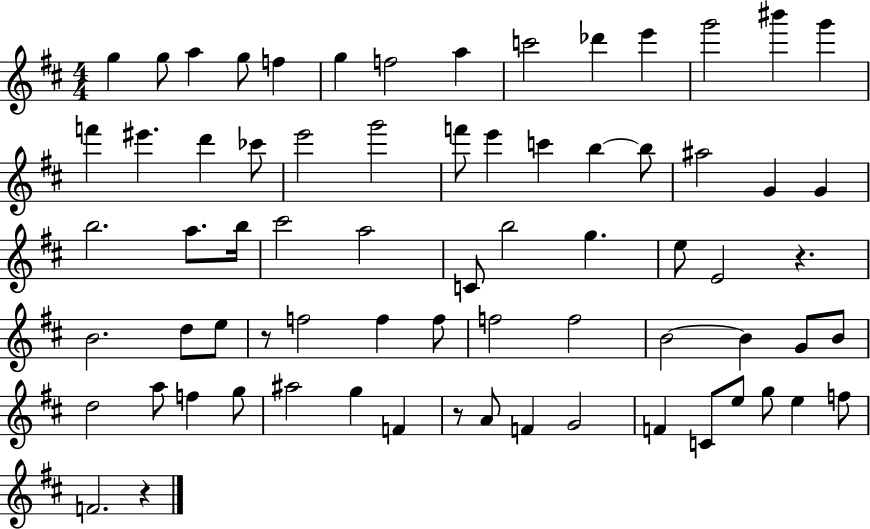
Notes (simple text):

G5/q G5/e A5/q G5/e F5/q G5/q F5/h A5/q C6/h Db6/q E6/q G6/h B#6/q G6/q F6/q E#6/q. D6/q Cb6/e E6/h G6/h F6/e E6/q C6/q B5/q B5/e A#5/h G4/q G4/q B5/h. A5/e. B5/s C#6/h A5/h C4/e B5/h G5/q. E5/e E4/h R/q. B4/h. D5/e E5/e R/e F5/h F5/q F5/e F5/h F5/h B4/h B4/q G4/e B4/e D5/h A5/e F5/q G5/e A#5/h G5/q F4/q R/e A4/e F4/q G4/h F4/q C4/e E5/e G5/e E5/q F5/e F4/h. R/q